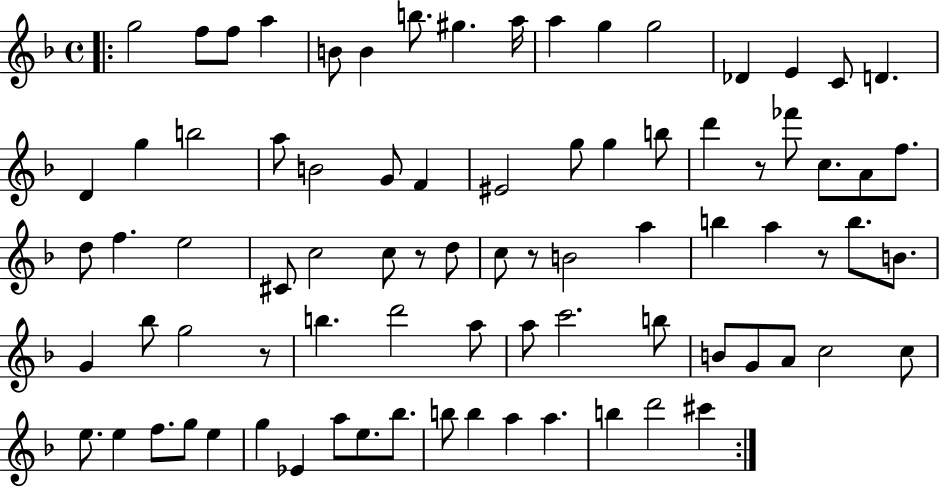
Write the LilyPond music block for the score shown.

{
  \clef treble
  \time 4/4
  \defaultTimeSignature
  \key f \major
  \repeat volta 2 { \bar ".|:" g''2 f''8 f''8 a''4 | b'8 b'4 b''8. gis''4. a''16 | a''4 g''4 g''2 | des'4 e'4 c'8 d'4. | \break d'4 g''4 b''2 | a''8 b'2 g'8 f'4 | eis'2 g''8 g''4 b''8 | d'''4 r8 fes'''8 c''8. a'8 f''8. | \break d''8 f''4. e''2 | cis'8 c''2 c''8 r8 d''8 | c''8 r8 b'2 a''4 | b''4 a''4 r8 b''8. b'8. | \break g'4 bes''8 g''2 r8 | b''4. d'''2 a''8 | a''8 c'''2. b''8 | b'8 g'8 a'8 c''2 c''8 | \break e''8. e''4 f''8. g''8 e''4 | g''4 ees'4 a''8 e''8. bes''8. | b''8 b''4 a''4 a''4. | b''4 d'''2 cis'''4 | \break }
}